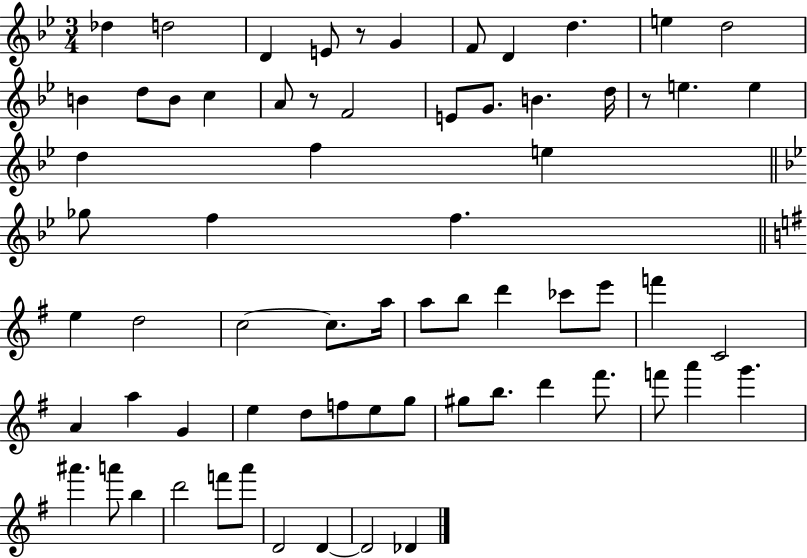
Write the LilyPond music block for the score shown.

{
  \clef treble
  \numericTimeSignature
  \time 3/4
  \key bes \major
  des''4 d''2 | d'4 e'8 r8 g'4 | f'8 d'4 d''4. | e''4 d''2 | \break b'4 d''8 b'8 c''4 | a'8 r8 f'2 | e'8 g'8. b'4. d''16 | r8 e''4. e''4 | \break d''4 f''4 e''4 | \bar "||" \break \key bes \major ges''8 f''4 f''4. | \bar "||" \break \key g \major e''4 d''2 | c''2~ c''8. a''16 | a''8 b''8 d'''4 ces'''8 e'''8 | f'''4 c'2 | \break a'4 a''4 g'4 | e''4 d''8 f''8 e''8 g''8 | gis''8 b''8. d'''4 fis'''8. | f'''8 a'''4 g'''4. | \break ais'''4. a'''8 b''4 | d'''2 f'''8 a'''8 | d'2 d'4~ | d'2 des'4 | \break \bar "|."
}